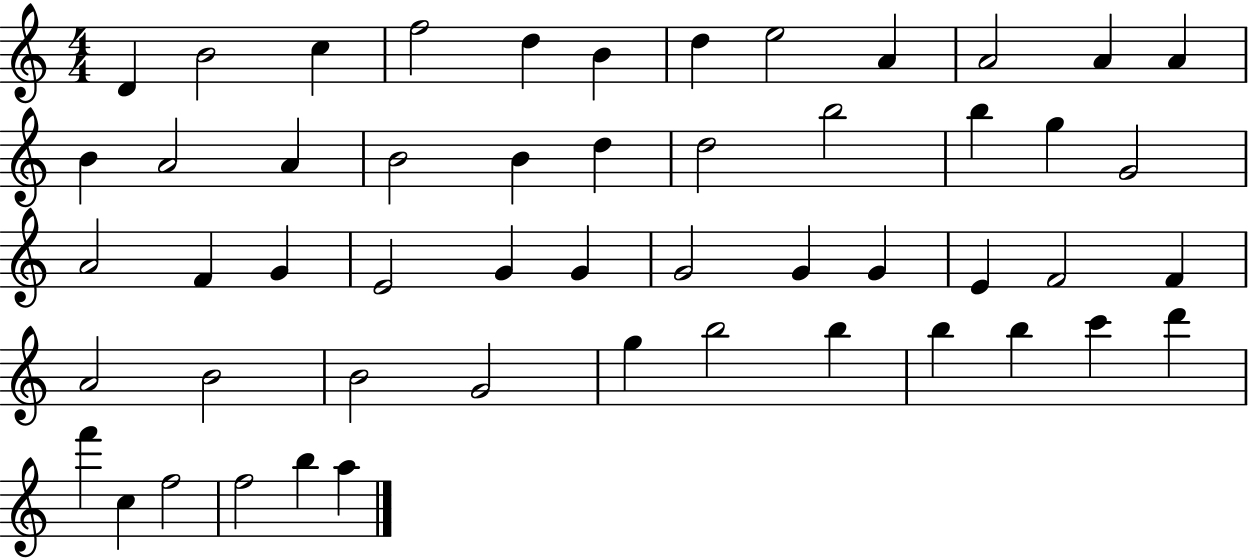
{
  \clef treble
  \numericTimeSignature
  \time 4/4
  \key c \major
  d'4 b'2 c''4 | f''2 d''4 b'4 | d''4 e''2 a'4 | a'2 a'4 a'4 | \break b'4 a'2 a'4 | b'2 b'4 d''4 | d''2 b''2 | b''4 g''4 g'2 | \break a'2 f'4 g'4 | e'2 g'4 g'4 | g'2 g'4 g'4 | e'4 f'2 f'4 | \break a'2 b'2 | b'2 g'2 | g''4 b''2 b''4 | b''4 b''4 c'''4 d'''4 | \break f'''4 c''4 f''2 | f''2 b''4 a''4 | \bar "|."
}